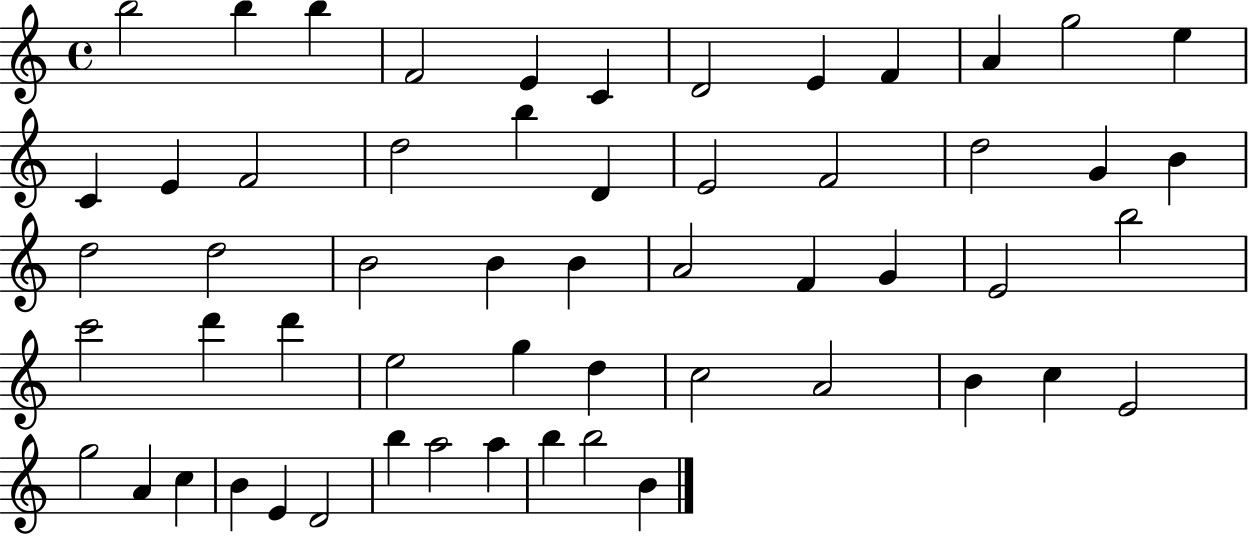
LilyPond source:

{
  \clef treble
  \time 4/4
  \defaultTimeSignature
  \key c \major
  b''2 b''4 b''4 | f'2 e'4 c'4 | d'2 e'4 f'4 | a'4 g''2 e''4 | \break c'4 e'4 f'2 | d''2 b''4 d'4 | e'2 f'2 | d''2 g'4 b'4 | \break d''2 d''2 | b'2 b'4 b'4 | a'2 f'4 g'4 | e'2 b''2 | \break c'''2 d'''4 d'''4 | e''2 g''4 d''4 | c''2 a'2 | b'4 c''4 e'2 | \break g''2 a'4 c''4 | b'4 e'4 d'2 | b''4 a''2 a''4 | b''4 b''2 b'4 | \break \bar "|."
}